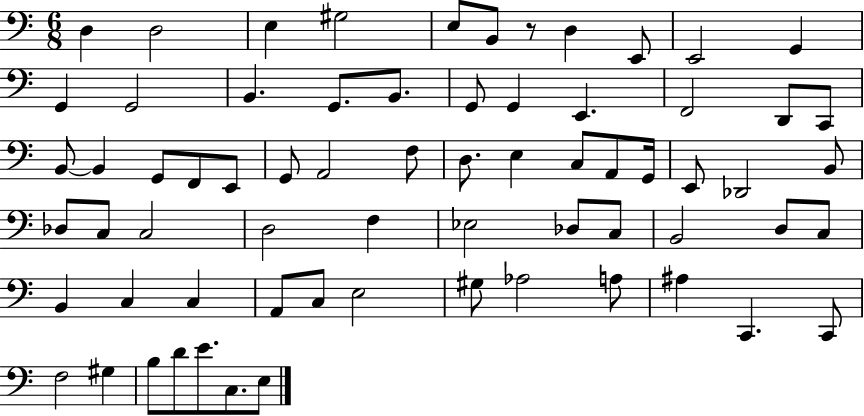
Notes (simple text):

D3/q D3/h E3/q G#3/h E3/e B2/e R/e D3/q E2/e E2/h G2/q G2/q G2/h B2/q. G2/e. B2/e. G2/e G2/q E2/q. F2/h D2/e C2/e B2/e B2/q G2/e F2/e E2/e G2/e A2/h F3/e D3/e. E3/q C3/e A2/e G2/s E2/e Db2/h B2/e Db3/e C3/e C3/h D3/h F3/q Eb3/h Db3/e C3/e B2/h D3/e C3/e B2/q C3/q C3/q A2/e C3/e E3/h G#3/e Ab3/h A3/e A#3/q C2/q. C2/e F3/h G#3/q B3/e D4/e E4/e. C3/e. E3/e